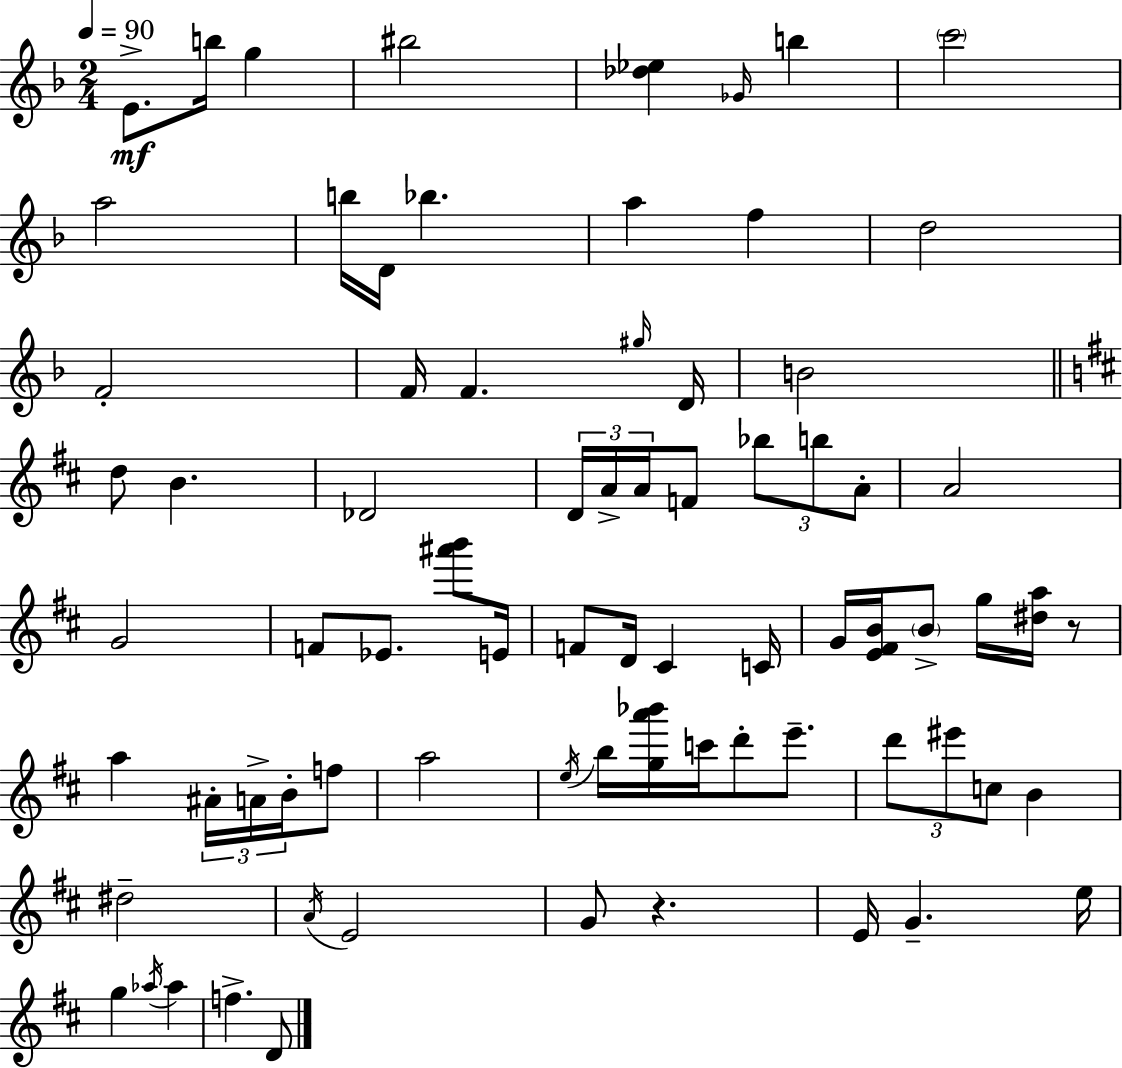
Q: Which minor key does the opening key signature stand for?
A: D minor